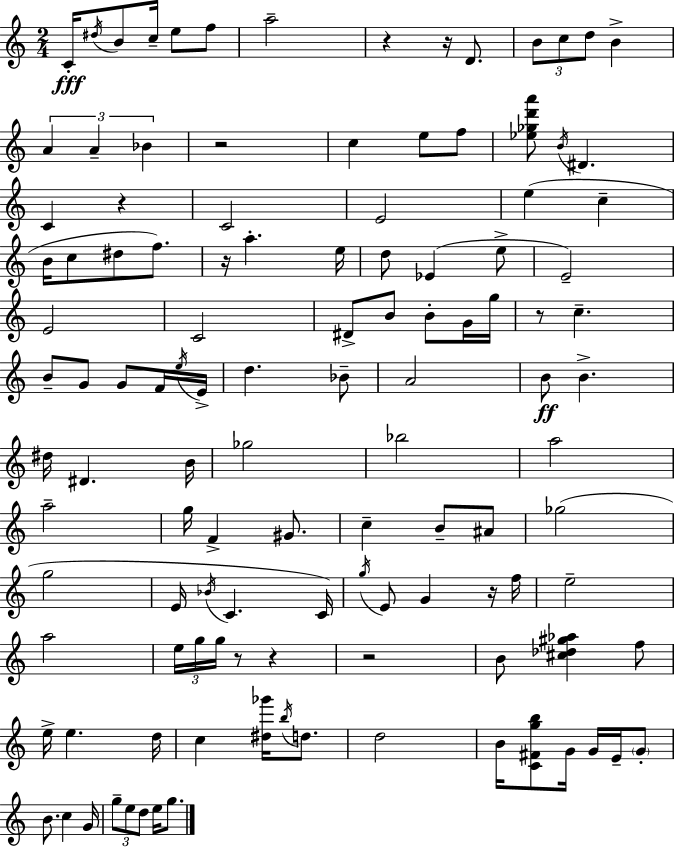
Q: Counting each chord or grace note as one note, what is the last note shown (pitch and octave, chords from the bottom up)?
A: G5